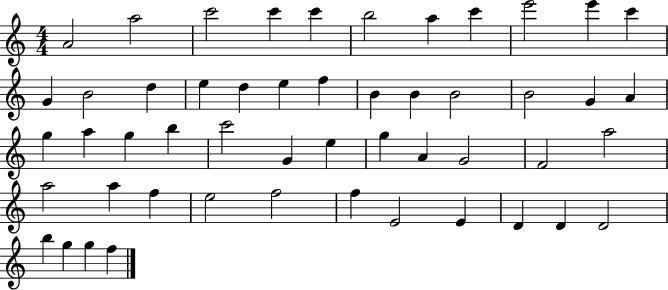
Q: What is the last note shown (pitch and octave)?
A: F5